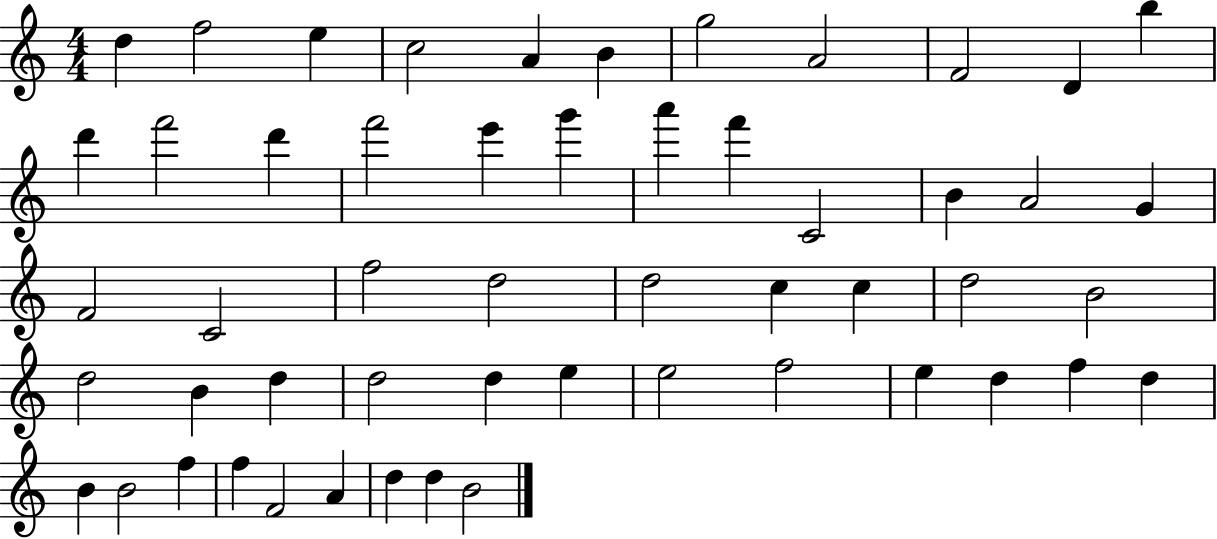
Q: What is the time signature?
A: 4/4